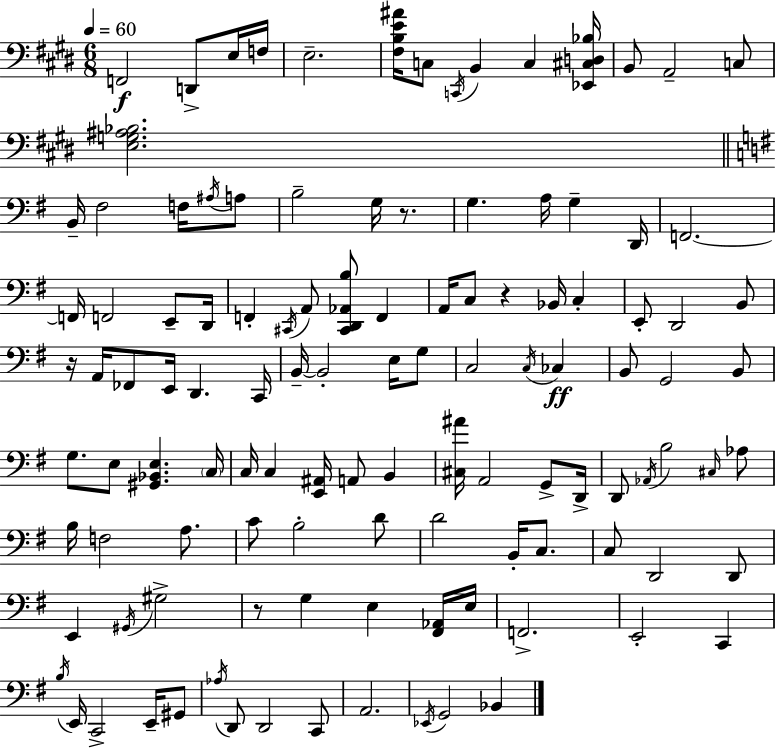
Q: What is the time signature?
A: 6/8